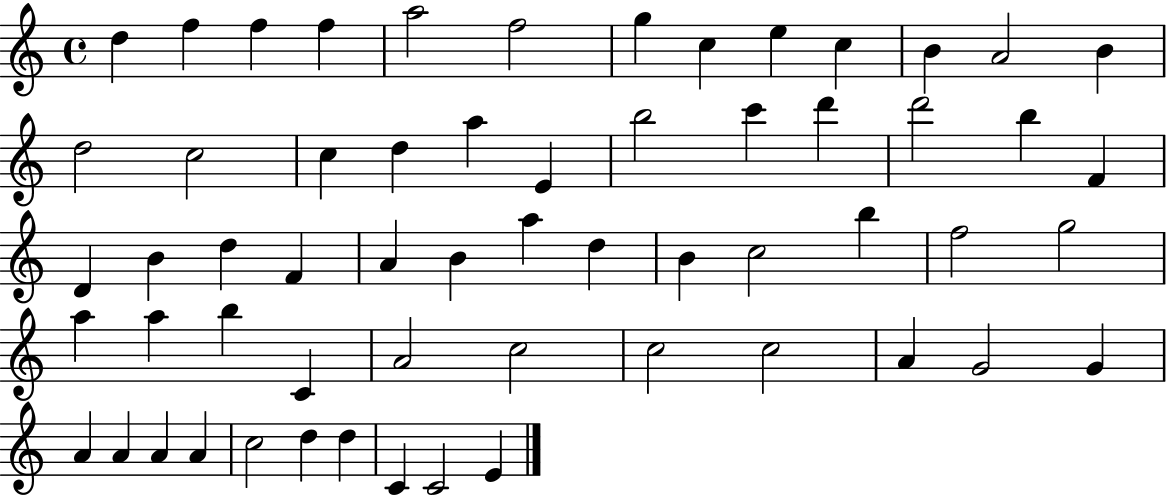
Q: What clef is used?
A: treble